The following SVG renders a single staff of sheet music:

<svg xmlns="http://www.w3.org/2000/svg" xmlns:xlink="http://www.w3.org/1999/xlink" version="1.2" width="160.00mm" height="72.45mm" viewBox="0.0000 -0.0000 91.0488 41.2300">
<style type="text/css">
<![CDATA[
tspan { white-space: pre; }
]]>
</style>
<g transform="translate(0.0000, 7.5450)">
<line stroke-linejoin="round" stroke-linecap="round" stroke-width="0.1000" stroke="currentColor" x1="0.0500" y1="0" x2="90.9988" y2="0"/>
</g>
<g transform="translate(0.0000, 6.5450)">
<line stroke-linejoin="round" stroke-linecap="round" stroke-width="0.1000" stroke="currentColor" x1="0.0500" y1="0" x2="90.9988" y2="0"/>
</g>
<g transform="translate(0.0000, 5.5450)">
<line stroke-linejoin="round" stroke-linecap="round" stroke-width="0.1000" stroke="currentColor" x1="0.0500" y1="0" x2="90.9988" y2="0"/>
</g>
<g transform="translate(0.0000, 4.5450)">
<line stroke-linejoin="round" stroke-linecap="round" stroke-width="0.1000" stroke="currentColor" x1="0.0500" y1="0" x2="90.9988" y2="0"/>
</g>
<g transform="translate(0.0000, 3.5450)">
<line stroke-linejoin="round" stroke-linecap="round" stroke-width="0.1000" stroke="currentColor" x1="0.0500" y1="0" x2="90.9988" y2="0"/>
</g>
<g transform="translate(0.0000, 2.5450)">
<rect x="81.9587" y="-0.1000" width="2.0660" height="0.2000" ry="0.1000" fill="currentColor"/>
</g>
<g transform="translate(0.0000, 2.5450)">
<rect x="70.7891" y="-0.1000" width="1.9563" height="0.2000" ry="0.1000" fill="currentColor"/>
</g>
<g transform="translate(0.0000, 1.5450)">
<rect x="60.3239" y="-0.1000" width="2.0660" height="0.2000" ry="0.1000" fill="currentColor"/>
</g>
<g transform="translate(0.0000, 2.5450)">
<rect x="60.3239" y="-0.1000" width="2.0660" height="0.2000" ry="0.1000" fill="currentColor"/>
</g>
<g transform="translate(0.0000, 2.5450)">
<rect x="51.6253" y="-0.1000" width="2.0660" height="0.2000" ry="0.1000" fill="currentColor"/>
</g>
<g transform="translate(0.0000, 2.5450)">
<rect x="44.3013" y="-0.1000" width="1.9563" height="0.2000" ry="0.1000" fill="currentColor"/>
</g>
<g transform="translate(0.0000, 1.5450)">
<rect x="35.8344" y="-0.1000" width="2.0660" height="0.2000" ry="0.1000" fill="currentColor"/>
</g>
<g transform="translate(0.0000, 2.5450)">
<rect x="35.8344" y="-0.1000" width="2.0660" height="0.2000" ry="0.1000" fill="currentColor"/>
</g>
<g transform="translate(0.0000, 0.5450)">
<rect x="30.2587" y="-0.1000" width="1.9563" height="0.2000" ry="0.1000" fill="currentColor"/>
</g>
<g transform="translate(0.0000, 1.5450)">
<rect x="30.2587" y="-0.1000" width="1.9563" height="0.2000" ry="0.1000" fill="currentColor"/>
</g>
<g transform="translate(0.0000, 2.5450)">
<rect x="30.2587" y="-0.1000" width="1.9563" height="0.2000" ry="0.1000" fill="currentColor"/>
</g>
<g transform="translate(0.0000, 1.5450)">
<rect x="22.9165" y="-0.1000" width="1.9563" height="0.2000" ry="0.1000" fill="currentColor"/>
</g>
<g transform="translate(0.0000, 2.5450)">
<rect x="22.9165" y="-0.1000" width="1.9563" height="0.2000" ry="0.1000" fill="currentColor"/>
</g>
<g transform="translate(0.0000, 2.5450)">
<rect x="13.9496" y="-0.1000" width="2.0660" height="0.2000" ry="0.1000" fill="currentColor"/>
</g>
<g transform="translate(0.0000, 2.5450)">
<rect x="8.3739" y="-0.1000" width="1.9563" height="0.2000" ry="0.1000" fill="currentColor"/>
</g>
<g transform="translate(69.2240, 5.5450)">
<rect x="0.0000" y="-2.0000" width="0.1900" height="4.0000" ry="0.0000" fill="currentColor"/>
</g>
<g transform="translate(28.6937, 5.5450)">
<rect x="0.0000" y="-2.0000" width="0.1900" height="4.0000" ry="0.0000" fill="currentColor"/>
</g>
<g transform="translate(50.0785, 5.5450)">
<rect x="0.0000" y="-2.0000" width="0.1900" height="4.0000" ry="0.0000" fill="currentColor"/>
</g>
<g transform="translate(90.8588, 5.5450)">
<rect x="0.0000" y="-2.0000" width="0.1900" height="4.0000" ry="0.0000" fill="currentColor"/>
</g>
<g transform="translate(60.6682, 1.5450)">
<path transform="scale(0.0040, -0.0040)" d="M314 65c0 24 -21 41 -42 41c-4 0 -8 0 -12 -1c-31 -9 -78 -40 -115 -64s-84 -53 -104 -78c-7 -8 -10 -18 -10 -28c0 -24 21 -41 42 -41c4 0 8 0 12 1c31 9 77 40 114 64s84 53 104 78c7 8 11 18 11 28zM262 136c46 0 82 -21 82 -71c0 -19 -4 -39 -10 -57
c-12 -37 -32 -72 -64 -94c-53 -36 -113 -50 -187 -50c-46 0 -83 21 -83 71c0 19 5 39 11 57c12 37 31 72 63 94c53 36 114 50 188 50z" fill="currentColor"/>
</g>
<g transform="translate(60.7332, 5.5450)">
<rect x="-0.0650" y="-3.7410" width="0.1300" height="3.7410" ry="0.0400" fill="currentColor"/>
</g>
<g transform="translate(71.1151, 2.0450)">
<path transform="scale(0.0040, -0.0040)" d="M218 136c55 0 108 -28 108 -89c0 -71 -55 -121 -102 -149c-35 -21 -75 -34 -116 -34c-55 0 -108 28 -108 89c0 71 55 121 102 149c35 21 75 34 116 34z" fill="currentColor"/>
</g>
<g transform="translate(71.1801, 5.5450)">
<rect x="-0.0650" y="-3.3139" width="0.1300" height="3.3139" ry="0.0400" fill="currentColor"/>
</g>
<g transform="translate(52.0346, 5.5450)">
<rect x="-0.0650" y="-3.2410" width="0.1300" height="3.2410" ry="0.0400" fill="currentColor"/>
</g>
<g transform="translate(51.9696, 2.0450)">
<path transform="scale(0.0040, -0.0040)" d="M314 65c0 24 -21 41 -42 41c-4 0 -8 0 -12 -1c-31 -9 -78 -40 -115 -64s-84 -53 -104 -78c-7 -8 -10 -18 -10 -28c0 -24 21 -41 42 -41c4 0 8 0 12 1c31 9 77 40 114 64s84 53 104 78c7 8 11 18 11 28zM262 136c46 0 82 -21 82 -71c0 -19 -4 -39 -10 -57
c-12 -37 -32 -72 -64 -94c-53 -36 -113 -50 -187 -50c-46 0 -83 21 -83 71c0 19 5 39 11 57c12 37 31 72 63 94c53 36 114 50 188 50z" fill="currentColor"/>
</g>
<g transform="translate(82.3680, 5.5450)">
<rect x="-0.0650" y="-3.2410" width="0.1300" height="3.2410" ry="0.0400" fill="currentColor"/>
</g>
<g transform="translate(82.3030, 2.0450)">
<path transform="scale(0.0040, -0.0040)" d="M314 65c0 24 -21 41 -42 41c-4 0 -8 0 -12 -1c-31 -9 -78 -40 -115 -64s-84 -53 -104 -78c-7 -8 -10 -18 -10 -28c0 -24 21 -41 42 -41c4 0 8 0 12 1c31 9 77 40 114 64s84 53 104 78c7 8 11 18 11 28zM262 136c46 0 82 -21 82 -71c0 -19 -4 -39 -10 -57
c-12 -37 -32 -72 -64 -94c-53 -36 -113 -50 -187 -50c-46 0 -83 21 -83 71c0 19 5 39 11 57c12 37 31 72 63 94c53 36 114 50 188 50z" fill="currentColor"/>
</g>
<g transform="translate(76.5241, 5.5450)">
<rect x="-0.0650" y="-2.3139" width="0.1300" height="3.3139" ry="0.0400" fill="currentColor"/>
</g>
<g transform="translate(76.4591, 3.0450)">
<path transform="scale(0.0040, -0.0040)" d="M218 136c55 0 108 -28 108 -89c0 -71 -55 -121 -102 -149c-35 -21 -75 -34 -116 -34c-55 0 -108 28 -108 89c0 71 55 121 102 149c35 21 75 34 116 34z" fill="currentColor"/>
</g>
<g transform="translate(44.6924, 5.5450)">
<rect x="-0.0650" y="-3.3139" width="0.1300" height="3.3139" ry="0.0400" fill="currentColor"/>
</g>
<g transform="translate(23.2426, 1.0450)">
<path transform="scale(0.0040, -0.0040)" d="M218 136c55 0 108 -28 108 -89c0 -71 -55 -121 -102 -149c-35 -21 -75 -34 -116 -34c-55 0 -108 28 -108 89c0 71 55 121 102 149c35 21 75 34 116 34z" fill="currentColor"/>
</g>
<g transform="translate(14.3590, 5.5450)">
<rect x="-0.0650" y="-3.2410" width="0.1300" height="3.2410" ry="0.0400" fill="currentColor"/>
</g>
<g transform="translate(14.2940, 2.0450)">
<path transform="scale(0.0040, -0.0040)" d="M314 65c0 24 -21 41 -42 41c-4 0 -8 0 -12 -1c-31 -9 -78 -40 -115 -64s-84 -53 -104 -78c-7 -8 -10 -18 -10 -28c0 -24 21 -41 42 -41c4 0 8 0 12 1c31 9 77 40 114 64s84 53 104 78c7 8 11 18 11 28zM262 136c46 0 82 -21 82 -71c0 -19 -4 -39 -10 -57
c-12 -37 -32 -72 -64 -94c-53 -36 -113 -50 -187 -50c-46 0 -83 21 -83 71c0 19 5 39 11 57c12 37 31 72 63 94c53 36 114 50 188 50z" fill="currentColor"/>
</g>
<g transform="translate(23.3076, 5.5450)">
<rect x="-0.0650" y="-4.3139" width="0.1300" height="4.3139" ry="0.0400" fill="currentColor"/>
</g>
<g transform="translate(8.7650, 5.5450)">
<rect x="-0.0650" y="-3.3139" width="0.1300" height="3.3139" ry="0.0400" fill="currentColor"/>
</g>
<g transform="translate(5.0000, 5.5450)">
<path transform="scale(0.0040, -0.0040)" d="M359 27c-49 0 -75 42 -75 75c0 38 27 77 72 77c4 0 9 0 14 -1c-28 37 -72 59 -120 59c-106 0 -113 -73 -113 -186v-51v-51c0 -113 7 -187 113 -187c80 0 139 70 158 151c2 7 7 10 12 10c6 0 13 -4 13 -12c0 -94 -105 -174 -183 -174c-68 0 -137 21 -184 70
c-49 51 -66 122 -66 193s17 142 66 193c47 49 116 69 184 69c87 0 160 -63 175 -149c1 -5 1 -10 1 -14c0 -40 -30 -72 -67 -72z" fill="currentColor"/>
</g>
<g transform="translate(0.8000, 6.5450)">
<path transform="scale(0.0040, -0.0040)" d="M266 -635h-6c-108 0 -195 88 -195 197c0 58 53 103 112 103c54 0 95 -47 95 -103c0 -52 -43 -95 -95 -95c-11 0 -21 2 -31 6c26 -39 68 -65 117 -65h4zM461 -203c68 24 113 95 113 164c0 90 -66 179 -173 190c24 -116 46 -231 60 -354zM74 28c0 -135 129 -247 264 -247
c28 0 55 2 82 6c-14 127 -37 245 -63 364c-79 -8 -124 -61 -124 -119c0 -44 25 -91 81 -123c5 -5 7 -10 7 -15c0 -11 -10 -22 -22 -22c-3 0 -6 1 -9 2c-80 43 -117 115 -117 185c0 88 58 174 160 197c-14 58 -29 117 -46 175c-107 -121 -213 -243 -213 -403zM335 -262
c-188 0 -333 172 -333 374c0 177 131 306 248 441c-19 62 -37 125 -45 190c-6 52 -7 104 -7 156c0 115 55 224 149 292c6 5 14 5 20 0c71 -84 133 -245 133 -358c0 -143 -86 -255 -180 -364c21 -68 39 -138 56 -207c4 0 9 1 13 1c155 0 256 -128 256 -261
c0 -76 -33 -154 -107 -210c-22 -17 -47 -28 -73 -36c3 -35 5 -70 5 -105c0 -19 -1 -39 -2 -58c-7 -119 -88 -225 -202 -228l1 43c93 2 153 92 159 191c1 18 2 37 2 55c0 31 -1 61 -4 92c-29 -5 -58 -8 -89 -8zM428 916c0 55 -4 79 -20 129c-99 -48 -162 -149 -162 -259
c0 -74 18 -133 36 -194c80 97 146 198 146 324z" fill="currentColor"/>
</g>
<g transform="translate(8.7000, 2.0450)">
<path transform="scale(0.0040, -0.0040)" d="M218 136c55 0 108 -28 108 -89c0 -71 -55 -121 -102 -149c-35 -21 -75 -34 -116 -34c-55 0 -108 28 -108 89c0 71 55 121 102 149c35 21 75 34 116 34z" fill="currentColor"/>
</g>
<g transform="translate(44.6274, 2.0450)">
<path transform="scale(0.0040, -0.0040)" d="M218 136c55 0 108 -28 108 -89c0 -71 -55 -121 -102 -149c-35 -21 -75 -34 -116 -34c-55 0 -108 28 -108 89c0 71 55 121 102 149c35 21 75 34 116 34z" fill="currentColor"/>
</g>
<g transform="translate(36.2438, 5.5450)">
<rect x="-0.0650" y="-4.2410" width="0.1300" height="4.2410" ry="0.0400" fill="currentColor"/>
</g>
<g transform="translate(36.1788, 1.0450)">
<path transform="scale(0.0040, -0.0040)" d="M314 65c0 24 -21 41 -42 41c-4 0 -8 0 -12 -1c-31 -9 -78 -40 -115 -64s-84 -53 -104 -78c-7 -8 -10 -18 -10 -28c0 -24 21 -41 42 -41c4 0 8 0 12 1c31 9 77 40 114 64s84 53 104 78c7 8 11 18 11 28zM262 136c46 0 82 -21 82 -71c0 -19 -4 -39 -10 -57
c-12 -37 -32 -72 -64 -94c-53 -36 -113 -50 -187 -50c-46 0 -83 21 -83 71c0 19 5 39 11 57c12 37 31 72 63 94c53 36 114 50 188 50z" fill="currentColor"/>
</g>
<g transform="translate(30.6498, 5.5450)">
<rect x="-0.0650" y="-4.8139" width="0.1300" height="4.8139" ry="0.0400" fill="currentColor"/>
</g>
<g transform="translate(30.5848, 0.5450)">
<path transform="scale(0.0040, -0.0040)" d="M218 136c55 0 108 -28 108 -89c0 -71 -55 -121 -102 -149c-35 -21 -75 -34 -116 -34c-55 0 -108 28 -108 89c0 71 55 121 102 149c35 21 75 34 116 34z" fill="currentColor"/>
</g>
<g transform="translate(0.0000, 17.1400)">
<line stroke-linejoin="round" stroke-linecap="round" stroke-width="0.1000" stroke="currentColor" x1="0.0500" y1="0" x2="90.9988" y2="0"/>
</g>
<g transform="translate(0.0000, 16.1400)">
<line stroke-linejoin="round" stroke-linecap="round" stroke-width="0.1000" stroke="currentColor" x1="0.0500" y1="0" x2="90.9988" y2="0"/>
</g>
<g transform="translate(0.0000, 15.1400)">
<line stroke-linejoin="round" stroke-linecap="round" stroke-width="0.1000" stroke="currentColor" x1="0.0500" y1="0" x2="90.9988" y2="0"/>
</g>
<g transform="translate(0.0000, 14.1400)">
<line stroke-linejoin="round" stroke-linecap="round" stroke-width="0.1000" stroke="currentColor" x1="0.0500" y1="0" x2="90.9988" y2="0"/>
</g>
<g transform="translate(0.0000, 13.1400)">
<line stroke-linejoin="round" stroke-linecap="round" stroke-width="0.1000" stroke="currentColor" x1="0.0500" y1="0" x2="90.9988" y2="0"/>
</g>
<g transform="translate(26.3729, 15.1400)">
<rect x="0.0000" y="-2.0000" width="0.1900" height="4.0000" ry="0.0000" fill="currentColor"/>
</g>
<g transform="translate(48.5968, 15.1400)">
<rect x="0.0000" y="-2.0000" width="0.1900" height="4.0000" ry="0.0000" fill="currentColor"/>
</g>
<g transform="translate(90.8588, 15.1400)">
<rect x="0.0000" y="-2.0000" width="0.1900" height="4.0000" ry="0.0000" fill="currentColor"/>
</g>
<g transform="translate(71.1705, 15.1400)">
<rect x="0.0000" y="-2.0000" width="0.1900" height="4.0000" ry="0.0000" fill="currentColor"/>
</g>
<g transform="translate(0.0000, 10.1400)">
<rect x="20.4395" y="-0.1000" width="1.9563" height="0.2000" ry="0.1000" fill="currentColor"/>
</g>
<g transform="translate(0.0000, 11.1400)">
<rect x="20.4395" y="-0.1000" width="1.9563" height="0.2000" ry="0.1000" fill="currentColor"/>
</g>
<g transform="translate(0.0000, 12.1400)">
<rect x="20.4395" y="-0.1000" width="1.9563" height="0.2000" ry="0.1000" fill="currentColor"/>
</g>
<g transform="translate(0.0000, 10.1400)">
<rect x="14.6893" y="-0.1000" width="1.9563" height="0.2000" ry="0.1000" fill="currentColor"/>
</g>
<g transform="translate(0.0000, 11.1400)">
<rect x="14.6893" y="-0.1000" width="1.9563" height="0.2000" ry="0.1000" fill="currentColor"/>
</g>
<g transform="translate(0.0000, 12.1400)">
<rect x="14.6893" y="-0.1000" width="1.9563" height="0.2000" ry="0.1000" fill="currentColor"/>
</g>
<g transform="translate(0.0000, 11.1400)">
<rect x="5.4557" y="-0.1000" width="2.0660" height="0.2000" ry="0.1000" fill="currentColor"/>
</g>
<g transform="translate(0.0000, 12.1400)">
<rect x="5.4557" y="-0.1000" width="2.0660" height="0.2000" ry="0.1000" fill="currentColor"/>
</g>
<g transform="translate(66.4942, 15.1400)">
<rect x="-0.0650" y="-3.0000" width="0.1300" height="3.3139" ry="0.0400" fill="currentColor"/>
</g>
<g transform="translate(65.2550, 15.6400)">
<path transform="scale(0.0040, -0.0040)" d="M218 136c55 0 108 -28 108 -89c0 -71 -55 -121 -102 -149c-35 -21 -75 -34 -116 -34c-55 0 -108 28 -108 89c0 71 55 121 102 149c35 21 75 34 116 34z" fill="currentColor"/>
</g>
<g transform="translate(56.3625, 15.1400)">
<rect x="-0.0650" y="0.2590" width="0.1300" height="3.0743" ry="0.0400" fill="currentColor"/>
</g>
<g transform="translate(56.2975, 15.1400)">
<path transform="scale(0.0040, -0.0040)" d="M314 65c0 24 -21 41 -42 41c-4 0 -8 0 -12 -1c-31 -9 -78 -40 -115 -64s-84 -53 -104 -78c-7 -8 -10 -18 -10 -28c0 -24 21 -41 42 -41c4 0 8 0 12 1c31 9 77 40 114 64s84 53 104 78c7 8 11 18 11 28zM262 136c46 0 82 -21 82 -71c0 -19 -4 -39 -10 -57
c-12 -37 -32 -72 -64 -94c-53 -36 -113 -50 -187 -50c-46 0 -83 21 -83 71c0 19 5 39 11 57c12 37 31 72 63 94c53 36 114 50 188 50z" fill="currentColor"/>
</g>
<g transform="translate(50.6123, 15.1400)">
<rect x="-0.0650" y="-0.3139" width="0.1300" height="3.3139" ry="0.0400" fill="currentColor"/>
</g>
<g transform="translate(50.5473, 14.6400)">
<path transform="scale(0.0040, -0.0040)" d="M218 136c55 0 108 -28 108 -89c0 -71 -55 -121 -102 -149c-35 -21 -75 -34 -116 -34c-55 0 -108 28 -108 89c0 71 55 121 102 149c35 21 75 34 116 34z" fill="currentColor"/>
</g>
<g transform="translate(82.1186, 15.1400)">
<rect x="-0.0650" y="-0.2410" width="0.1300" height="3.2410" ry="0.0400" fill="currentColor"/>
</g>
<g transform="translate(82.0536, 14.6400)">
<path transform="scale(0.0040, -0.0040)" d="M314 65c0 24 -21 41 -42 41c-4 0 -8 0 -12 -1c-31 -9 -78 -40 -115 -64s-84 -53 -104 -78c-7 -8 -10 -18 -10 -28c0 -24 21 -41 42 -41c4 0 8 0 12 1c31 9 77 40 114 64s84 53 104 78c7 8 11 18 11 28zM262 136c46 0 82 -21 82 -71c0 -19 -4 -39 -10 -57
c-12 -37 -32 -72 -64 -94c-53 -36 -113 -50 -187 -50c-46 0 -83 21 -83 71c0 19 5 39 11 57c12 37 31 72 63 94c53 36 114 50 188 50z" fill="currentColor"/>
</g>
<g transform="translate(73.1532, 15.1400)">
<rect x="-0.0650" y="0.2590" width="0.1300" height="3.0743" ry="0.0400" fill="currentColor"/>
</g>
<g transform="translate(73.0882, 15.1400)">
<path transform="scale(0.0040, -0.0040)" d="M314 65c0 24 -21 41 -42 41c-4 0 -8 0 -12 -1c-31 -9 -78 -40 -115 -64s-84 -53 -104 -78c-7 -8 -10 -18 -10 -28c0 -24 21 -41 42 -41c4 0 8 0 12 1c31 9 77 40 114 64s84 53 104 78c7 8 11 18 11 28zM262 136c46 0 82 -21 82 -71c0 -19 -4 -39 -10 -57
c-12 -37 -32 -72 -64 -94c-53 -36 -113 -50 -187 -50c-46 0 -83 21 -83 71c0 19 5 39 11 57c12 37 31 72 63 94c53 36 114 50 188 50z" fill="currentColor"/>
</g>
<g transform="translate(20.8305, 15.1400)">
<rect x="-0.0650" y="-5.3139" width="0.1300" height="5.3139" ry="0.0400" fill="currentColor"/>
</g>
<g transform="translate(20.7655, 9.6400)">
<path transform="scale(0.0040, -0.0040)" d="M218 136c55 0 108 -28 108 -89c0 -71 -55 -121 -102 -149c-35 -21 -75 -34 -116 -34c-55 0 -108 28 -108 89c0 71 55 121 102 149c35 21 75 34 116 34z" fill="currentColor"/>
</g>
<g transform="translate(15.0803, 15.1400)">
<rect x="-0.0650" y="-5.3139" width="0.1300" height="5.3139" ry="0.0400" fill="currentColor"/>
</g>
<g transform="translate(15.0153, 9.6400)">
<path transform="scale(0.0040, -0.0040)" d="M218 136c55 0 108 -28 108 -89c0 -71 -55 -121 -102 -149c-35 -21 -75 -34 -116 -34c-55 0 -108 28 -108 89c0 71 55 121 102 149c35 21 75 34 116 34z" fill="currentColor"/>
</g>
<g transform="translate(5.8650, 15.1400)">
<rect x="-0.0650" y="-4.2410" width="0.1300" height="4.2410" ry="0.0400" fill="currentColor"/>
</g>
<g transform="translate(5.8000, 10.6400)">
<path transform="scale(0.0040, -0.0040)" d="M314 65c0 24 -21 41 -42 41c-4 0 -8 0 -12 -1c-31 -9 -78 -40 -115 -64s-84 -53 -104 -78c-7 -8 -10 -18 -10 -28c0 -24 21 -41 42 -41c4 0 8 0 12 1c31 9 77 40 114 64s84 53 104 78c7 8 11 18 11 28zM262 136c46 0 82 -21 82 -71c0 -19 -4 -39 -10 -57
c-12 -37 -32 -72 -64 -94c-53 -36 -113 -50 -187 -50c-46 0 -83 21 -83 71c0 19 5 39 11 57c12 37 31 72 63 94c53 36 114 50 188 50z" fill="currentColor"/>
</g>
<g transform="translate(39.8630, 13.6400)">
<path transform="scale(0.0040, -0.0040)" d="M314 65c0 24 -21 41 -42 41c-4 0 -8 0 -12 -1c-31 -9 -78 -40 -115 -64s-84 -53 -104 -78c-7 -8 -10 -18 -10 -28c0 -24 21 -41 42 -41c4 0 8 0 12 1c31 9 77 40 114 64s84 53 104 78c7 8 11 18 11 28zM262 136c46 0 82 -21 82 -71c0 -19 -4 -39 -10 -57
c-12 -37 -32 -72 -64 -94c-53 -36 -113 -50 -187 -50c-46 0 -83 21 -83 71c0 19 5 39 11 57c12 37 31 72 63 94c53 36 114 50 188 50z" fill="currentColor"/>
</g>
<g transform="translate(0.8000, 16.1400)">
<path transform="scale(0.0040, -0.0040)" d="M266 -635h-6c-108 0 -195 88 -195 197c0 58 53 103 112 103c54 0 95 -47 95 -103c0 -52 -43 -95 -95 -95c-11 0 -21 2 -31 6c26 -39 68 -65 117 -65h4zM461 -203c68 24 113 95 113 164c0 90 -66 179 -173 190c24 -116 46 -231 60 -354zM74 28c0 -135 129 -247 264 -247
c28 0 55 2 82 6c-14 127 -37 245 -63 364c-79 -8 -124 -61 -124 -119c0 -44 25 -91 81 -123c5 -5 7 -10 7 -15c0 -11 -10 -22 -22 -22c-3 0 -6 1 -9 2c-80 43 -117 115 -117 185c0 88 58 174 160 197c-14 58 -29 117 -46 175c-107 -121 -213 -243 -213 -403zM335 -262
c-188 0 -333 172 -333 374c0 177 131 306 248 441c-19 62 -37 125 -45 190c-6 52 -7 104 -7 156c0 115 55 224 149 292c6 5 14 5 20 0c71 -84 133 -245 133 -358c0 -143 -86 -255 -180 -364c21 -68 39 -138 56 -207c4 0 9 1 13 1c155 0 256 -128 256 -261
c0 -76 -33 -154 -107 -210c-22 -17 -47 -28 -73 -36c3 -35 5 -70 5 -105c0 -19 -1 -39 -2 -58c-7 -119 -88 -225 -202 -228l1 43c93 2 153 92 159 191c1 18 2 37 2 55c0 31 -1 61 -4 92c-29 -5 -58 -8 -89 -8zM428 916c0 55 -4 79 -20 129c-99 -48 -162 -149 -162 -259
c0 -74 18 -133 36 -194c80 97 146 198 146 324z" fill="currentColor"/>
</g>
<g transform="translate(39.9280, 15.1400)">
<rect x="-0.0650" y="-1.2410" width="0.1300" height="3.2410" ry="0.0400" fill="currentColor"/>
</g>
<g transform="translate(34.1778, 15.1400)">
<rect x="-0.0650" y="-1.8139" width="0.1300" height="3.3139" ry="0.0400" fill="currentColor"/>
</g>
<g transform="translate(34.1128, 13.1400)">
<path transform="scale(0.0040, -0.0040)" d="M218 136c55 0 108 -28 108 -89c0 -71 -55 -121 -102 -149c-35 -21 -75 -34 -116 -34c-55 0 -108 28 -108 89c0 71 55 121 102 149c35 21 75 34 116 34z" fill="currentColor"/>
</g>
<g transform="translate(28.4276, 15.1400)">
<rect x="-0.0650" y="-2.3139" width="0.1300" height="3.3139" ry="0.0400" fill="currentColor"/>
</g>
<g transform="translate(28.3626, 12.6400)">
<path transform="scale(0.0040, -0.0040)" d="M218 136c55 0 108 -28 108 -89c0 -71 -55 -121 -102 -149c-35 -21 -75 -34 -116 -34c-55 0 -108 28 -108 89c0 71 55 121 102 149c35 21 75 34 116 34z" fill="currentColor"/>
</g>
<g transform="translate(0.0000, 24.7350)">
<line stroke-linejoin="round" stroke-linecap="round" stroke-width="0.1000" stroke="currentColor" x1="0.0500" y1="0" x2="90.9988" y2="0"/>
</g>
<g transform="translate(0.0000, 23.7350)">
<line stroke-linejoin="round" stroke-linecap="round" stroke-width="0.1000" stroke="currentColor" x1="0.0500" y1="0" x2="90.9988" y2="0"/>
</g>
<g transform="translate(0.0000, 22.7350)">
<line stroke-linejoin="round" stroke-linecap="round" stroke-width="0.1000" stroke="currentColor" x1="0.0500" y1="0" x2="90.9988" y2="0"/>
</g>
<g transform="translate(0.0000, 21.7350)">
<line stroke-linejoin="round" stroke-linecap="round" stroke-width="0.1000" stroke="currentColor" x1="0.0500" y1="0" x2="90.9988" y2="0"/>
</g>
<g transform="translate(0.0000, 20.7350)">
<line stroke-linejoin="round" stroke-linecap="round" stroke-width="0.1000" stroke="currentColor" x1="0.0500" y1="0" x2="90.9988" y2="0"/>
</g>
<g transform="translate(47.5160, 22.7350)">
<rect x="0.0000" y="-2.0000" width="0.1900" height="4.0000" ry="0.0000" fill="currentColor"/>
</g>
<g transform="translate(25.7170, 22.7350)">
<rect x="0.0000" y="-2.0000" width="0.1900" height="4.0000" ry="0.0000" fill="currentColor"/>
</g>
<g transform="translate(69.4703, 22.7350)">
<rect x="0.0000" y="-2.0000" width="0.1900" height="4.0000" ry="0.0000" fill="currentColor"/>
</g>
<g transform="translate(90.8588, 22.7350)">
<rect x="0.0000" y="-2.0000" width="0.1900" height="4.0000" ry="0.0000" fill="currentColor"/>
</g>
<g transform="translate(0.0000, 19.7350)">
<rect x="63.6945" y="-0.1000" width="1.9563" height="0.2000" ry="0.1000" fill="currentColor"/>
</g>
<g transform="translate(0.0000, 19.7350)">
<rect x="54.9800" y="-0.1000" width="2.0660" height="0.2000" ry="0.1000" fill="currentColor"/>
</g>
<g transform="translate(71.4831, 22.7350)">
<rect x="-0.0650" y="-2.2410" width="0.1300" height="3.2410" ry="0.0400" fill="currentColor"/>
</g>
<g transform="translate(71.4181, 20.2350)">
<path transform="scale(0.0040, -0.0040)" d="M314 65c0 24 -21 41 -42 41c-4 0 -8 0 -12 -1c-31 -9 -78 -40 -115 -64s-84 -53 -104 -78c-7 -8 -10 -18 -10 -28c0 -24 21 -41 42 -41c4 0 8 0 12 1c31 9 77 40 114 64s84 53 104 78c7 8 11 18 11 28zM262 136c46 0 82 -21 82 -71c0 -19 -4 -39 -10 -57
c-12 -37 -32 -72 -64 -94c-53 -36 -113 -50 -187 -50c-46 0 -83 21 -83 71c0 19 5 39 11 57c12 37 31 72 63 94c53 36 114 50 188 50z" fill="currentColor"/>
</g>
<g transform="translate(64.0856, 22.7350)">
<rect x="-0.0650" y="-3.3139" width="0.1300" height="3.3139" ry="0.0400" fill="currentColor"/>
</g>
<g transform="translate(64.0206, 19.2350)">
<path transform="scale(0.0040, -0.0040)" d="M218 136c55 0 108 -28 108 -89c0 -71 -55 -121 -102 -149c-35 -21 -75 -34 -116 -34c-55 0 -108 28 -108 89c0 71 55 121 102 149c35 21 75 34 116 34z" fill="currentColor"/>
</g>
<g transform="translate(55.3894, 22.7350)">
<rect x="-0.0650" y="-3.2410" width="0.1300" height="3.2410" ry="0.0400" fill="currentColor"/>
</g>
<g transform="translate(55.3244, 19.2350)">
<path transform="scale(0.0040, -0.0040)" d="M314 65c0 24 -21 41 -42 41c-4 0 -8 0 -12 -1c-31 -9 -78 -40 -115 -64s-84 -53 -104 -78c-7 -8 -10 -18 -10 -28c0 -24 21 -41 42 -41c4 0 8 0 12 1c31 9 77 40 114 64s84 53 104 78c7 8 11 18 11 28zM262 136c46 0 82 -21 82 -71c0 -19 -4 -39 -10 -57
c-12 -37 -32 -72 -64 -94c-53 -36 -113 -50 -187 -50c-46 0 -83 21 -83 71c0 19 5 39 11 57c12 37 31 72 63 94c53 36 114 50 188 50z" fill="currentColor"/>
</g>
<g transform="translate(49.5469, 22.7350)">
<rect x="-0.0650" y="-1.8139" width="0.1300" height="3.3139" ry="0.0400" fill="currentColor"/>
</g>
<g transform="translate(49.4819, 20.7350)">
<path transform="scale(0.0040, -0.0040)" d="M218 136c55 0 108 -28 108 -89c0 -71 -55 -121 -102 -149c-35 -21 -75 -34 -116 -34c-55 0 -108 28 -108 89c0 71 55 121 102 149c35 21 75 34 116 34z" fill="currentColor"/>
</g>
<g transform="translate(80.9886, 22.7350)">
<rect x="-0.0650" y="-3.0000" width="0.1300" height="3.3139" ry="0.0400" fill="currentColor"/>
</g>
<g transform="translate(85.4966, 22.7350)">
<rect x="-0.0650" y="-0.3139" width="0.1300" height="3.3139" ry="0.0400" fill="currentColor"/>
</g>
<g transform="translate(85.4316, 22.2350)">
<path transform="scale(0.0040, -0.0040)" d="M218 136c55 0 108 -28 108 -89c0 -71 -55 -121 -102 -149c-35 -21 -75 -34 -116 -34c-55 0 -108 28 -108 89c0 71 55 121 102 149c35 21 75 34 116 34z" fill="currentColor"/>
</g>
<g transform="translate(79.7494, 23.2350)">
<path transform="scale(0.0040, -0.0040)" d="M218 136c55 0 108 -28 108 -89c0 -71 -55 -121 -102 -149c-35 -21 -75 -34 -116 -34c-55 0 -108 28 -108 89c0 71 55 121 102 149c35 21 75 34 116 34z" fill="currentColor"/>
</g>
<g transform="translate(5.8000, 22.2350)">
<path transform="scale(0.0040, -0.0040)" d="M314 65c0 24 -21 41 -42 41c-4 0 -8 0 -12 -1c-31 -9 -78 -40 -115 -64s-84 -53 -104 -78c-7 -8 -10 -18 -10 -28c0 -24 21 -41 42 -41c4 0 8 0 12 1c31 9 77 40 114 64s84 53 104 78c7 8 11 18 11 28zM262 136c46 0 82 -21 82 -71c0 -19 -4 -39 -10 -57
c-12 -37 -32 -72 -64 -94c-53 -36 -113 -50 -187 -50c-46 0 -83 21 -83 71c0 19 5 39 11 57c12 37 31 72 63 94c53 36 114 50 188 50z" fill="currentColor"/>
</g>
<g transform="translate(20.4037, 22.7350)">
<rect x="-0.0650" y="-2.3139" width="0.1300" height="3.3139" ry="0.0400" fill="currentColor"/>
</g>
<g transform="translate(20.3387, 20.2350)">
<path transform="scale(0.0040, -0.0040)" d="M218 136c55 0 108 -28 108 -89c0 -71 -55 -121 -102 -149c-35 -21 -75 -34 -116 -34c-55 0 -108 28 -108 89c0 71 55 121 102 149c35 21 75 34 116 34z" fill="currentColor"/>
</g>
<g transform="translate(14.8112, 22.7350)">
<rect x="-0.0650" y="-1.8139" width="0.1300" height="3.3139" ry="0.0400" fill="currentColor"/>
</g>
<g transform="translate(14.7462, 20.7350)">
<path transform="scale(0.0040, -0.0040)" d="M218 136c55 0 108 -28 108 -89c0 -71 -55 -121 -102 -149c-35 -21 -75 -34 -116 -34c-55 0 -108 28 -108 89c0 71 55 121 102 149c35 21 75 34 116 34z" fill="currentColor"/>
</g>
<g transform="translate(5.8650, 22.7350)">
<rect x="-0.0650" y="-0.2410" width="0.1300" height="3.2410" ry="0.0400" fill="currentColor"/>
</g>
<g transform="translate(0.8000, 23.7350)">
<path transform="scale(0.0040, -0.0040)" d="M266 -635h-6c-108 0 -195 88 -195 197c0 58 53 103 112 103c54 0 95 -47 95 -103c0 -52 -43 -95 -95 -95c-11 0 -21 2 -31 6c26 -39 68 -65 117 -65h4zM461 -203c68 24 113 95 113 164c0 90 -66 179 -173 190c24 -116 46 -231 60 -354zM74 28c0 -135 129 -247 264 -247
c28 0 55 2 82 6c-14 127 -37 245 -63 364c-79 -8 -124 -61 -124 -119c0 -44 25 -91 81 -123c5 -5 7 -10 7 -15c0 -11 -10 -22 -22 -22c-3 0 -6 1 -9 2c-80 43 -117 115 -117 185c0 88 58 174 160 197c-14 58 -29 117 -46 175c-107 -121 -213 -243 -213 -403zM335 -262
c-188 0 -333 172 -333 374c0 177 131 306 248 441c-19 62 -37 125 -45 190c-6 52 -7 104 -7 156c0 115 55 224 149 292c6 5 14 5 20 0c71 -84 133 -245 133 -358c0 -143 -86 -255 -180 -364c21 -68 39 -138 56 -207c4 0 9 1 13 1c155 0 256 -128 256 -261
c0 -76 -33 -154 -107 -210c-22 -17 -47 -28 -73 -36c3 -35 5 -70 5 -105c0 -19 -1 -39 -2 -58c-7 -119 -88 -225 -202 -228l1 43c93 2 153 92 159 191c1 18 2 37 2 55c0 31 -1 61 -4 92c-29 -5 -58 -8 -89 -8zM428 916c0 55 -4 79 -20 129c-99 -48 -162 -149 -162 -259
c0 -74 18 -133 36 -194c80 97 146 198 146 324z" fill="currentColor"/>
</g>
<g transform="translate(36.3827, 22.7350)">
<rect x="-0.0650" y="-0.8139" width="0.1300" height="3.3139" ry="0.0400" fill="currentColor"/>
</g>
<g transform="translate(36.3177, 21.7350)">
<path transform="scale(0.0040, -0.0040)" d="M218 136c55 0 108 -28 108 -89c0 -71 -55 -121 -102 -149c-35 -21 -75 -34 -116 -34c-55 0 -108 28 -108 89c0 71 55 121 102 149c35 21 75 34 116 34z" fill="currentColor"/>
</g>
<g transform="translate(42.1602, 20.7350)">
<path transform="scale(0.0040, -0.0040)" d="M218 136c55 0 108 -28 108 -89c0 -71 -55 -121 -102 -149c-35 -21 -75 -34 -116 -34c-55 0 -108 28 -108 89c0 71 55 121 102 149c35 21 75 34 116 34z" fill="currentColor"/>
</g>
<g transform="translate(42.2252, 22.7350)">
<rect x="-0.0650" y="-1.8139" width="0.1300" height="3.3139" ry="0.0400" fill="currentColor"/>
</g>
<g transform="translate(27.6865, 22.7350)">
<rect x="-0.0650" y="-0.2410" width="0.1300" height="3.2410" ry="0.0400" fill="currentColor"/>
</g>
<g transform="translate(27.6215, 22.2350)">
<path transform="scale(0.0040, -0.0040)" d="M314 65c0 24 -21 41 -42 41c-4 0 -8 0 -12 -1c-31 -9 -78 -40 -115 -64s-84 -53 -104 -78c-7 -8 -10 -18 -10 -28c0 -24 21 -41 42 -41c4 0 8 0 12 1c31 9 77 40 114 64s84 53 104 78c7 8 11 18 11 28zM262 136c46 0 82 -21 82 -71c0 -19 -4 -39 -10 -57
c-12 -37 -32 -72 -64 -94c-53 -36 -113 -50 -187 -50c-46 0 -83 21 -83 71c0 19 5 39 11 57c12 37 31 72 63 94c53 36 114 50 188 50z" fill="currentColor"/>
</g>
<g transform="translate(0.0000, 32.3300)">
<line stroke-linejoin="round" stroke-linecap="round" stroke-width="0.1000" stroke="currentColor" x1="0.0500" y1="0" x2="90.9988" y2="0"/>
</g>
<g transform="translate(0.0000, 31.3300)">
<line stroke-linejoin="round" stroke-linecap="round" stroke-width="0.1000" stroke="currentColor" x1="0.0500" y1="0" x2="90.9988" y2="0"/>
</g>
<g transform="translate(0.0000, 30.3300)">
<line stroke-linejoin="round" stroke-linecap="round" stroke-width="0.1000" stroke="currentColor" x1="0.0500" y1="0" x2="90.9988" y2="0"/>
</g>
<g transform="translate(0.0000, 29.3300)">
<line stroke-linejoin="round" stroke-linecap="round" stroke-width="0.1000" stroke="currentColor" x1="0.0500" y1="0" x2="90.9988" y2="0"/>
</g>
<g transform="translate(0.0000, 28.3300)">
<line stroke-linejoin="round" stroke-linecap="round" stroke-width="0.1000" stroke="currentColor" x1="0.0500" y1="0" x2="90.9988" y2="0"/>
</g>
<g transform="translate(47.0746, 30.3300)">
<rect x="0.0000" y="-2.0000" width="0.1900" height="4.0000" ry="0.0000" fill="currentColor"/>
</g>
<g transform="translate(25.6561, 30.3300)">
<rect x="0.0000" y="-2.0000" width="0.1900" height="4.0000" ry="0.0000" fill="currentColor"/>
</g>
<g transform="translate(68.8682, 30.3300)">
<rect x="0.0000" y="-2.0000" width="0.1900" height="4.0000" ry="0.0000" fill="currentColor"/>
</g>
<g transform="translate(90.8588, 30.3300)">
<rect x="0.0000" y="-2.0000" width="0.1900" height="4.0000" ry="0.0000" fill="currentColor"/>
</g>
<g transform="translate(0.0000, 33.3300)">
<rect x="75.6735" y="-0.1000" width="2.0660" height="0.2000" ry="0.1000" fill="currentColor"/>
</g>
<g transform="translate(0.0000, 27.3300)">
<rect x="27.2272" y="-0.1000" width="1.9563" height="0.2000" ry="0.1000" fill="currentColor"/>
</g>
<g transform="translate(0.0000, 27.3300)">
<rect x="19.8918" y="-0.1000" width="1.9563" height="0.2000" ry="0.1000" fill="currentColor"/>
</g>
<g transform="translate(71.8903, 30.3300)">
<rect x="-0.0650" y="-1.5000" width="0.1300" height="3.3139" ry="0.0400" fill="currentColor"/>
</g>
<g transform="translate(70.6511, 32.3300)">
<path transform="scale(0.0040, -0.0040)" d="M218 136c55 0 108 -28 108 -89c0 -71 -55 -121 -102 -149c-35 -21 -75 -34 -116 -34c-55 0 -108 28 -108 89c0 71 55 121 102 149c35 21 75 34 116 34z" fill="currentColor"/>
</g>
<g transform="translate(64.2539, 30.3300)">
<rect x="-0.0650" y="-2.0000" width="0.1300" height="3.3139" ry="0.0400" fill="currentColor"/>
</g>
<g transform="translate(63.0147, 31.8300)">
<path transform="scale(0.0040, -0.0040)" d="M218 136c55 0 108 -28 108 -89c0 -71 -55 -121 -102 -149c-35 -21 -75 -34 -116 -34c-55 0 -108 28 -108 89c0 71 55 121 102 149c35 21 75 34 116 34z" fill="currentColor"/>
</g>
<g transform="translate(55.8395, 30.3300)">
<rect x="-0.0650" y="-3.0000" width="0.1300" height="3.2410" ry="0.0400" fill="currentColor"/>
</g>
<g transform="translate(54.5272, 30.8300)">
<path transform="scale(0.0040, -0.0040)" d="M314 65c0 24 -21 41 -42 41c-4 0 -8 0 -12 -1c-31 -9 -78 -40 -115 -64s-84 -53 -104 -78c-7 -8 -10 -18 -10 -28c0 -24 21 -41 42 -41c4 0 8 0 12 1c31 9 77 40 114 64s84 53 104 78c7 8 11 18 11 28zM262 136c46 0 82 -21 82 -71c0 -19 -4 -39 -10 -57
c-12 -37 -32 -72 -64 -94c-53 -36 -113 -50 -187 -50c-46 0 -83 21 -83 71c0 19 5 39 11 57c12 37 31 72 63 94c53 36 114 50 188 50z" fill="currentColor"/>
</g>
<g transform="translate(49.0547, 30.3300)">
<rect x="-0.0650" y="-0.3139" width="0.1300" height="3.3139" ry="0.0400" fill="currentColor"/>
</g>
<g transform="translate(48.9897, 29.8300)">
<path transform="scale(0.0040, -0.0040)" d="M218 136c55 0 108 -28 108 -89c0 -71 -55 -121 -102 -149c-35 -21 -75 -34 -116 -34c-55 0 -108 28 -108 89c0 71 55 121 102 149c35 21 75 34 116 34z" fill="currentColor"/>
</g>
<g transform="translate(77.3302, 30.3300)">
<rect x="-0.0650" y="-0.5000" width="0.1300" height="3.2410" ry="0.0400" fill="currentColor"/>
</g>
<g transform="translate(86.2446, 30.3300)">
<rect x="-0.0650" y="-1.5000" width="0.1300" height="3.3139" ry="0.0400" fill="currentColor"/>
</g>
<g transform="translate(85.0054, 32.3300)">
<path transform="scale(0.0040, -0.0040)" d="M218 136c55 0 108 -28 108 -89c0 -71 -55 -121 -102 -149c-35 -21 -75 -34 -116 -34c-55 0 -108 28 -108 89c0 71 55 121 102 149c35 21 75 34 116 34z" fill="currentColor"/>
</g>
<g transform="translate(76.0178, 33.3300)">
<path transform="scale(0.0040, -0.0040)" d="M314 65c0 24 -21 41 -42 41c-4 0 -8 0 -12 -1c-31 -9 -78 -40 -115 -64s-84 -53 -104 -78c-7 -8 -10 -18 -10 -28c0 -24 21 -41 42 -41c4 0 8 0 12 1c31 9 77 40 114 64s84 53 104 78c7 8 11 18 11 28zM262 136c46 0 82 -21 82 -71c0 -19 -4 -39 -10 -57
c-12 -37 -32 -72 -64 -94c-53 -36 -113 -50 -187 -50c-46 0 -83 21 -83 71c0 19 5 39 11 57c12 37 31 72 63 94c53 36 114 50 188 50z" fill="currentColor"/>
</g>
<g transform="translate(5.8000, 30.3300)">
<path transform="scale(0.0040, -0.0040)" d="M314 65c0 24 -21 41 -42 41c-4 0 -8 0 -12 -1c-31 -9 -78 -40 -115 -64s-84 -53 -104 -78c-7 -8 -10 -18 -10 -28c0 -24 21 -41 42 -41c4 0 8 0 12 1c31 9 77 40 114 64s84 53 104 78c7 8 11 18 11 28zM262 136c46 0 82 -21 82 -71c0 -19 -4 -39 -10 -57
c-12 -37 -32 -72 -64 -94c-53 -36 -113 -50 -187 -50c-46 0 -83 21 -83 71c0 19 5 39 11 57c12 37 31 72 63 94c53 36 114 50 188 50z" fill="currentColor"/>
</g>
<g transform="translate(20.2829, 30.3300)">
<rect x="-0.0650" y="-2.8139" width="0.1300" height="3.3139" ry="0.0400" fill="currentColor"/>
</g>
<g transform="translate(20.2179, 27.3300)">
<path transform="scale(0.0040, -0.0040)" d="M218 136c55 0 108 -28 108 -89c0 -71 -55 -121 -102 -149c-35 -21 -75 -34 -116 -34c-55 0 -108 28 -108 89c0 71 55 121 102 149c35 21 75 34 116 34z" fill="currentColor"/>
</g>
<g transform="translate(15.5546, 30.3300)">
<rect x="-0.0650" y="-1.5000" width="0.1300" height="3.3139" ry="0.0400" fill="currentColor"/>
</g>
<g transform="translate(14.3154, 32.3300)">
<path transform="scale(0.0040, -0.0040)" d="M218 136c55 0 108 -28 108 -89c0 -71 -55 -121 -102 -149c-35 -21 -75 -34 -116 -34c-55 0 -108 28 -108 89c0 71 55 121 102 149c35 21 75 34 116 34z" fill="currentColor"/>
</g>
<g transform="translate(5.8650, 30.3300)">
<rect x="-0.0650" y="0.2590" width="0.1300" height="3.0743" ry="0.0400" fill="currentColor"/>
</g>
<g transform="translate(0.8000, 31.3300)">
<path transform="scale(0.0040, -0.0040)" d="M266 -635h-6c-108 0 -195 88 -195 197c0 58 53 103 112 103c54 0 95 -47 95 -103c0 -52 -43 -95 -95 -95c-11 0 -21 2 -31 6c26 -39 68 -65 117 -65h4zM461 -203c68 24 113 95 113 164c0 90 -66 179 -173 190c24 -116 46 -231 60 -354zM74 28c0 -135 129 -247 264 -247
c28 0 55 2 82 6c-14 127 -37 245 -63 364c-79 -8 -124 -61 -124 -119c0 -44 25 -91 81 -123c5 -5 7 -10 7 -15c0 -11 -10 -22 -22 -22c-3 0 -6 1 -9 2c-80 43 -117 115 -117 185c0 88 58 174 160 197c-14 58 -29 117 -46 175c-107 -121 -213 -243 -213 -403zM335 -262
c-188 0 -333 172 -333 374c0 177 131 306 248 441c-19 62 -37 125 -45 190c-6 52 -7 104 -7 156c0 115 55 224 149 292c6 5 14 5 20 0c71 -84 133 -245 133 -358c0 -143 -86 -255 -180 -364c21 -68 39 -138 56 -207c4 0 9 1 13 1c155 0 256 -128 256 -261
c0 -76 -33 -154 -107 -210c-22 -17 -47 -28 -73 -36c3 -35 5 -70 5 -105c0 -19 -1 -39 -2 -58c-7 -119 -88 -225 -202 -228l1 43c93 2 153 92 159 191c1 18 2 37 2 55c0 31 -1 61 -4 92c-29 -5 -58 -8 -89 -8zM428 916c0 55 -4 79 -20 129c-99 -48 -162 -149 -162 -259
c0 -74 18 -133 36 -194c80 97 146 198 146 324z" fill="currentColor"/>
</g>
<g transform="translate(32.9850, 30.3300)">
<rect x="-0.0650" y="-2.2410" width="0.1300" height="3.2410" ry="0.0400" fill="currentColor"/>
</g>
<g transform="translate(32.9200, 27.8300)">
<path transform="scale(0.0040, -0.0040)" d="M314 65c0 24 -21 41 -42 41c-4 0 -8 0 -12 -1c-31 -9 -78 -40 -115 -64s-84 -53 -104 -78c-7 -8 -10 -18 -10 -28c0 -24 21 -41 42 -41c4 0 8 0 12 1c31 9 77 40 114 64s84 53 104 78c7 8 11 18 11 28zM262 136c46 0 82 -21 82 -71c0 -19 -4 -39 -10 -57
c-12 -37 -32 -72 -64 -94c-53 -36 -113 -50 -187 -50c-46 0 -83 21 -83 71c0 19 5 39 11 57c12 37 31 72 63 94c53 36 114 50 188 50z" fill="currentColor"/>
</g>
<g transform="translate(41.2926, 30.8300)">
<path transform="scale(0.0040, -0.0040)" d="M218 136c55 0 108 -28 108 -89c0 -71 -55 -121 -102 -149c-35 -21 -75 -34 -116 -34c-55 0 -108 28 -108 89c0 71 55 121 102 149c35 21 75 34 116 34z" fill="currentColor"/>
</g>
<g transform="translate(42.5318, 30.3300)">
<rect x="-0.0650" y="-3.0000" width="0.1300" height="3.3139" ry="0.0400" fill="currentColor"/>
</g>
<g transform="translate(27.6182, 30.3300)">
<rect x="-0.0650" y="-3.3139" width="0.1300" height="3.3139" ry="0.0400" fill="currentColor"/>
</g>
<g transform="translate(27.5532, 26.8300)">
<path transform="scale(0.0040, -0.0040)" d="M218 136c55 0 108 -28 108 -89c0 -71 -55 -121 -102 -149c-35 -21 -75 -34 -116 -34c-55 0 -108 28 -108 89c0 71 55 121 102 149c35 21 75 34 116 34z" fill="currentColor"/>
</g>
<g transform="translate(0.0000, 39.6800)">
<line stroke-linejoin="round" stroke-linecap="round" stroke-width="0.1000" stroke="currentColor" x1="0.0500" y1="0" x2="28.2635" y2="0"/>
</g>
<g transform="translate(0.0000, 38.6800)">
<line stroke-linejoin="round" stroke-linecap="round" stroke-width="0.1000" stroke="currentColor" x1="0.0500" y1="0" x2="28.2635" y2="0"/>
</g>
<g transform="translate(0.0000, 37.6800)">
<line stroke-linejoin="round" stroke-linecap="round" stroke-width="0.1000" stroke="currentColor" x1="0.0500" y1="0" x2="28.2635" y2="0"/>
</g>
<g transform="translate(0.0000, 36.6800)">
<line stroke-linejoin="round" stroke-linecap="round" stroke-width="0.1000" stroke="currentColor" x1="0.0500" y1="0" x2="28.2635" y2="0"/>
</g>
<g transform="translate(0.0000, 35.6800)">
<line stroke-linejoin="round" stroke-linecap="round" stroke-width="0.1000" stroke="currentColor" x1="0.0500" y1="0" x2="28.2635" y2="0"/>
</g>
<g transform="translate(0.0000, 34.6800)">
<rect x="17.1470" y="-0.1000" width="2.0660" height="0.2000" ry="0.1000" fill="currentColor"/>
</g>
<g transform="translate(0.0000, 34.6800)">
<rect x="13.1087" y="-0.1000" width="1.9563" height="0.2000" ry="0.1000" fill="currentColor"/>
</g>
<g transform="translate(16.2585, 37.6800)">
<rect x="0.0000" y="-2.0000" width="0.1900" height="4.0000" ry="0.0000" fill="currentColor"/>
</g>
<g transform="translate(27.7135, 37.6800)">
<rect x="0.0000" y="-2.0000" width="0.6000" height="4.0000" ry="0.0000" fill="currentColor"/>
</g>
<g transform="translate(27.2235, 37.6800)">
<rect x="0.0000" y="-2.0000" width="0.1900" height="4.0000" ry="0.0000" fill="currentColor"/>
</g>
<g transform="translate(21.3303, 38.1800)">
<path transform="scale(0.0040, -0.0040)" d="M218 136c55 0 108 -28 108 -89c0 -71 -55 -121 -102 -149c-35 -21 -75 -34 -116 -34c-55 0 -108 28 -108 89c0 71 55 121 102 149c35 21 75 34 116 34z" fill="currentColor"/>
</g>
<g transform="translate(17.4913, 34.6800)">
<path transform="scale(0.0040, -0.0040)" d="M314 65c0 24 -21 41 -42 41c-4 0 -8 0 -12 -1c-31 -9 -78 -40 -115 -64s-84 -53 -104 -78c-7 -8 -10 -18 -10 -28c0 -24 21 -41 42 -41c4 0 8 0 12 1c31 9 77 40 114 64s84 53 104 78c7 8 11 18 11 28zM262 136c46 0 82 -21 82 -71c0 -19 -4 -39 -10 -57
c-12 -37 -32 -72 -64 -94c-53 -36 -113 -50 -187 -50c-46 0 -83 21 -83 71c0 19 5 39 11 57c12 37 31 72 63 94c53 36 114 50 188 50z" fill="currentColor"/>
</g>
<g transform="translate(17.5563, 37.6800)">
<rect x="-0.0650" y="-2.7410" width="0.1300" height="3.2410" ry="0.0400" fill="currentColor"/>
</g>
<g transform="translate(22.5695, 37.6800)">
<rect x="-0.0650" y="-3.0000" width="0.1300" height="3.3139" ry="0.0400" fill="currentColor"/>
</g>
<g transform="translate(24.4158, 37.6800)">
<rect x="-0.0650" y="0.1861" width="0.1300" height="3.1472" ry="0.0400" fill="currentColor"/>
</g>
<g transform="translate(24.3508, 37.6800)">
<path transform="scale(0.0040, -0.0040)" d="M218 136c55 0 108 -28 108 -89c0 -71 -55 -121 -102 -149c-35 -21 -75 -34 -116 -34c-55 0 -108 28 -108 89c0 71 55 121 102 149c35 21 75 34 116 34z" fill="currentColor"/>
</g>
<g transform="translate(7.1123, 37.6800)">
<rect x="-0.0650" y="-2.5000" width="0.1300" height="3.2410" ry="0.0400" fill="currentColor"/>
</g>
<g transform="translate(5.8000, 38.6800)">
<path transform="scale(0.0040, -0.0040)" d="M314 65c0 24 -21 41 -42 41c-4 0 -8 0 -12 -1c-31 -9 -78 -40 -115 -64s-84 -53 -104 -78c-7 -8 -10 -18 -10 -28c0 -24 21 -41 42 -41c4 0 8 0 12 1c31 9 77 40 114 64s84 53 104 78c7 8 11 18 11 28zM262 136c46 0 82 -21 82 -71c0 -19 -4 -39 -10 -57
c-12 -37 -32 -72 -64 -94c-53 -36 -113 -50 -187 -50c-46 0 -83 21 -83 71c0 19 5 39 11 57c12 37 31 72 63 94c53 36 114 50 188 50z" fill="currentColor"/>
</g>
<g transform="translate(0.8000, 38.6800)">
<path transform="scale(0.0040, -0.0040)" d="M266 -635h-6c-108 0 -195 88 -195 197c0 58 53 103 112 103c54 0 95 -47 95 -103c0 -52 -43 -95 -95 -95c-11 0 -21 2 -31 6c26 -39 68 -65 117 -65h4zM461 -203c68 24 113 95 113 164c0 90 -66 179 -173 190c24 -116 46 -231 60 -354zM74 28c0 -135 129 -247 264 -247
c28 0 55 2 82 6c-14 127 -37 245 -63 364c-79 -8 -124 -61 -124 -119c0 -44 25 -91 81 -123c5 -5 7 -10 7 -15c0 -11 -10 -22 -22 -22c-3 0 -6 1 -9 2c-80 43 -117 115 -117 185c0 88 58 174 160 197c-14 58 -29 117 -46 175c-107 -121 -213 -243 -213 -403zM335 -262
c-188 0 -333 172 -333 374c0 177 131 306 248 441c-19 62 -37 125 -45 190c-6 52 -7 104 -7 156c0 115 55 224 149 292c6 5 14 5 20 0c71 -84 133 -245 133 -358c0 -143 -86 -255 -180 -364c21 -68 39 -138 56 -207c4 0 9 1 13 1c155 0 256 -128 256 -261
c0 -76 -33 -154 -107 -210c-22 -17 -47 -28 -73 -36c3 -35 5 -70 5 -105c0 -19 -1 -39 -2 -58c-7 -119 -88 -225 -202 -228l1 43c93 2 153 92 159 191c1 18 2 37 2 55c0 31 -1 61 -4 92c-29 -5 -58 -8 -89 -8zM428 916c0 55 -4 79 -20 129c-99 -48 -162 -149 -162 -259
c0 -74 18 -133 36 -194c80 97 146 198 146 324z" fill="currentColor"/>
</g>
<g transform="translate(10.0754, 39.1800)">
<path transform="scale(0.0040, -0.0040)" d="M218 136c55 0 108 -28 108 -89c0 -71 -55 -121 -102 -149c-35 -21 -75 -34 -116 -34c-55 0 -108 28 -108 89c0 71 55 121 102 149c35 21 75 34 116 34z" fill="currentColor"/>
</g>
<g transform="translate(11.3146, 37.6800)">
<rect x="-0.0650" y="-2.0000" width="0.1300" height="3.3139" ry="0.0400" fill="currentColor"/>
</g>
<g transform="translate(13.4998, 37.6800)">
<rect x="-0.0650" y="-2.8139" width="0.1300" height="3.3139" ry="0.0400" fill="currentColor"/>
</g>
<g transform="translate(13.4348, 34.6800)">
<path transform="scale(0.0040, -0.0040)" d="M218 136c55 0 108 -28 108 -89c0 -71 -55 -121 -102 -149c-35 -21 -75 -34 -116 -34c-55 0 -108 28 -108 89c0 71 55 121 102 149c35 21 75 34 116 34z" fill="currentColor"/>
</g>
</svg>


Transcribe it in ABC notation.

X:1
T:
M:C
L:1/8
K:C
b2 b4 d'2 | e'2 d'4 b2 | b4 c'4 | b2 g2 b4 |
d'4 f'2 f'2 | g2 f2 e4 | c2 B4 A2 | B4 c4 |
c4 f2 g2 | c4 d2 f2 | f2 b4 b2 | g4 A2 c2 |
B4 E2 a2 | b2 g4 A2 | c2 A4 F2 | E2 C4 E2 |
G4 F2 a2 | a4 A2 B2 |]